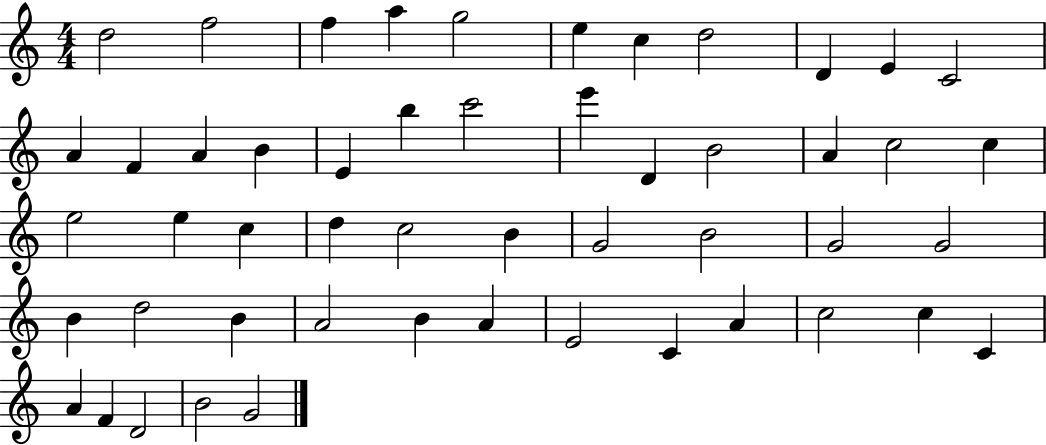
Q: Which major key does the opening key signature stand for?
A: C major